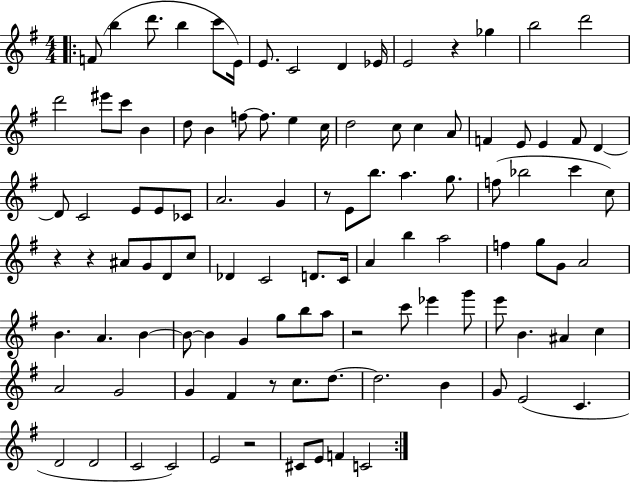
{
  \clef treble
  \numericTimeSignature
  \time 4/4
  \key g \major
  \repeat volta 2 { \bar ".|:" f'8( b''4 d'''8. b''4 c'''8 e'16) | e'8. c'2 d'4 ees'16 | e'2 r4 ges''4 | b''2 d'''2 | \break d'''2 eis'''8 c'''8 b'4 | d''8 b'4 f''8~ f''8. e''4 c''16 | d''2 c''8 c''4 a'8 | f'4 e'8 e'4 f'8 d'4~ | \break d'8 c'2 e'8 e'8 ces'8 | a'2. g'4 | r8 e'8 b''8. a''4. g''8. | f''8( bes''2 c'''4 c''8) | \break r4 r4 ais'8 g'8 d'8 c''8 | des'4 c'2 d'8. c'16 | a'4 b''4 a''2 | f''4 g''8 g'8 a'2 | \break b'4. a'4. b'4~ | b'8~ b'4 g'4 g''8 b''8 a''8 | r2 c'''8 ees'''4 g'''8 | e'''8 b'4. ais'4 c''4 | \break a'2 g'2 | g'4 fis'4 r8 c''8. d''8.~ | d''2. b'4 | g'8 e'2( c'4. | \break d'2 d'2 | c'2 c'2) | e'2 r2 | cis'8 e'8 f'4 c'2 | \break }
}